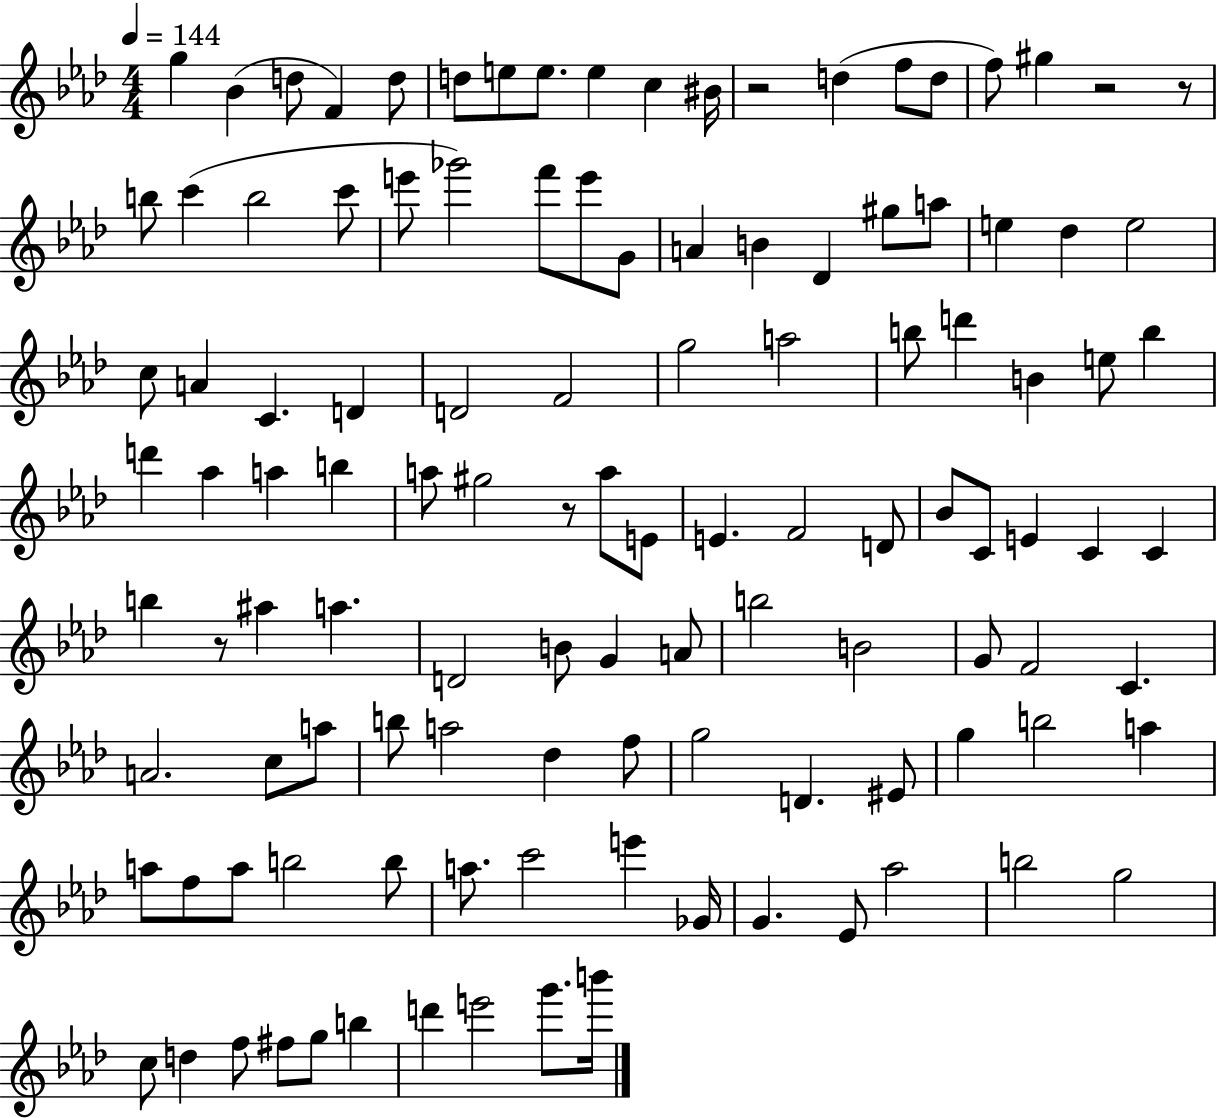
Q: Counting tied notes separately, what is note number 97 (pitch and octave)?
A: G4